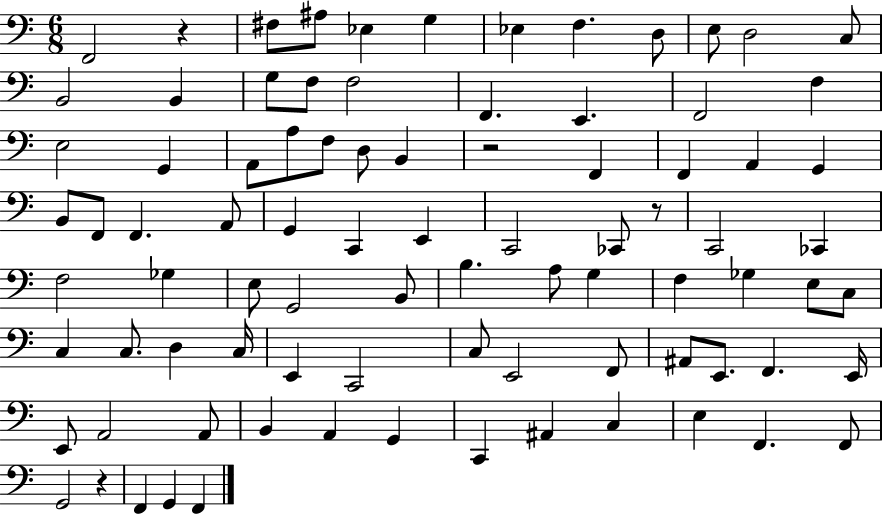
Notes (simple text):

F2/h R/q F#3/e A#3/e Eb3/q G3/q Eb3/q F3/q. D3/e E3/e D3/h C3/e B2/h B2/q G3/e F3/e F3/h F2/q. E2/q. F2/h F3/q E3/h G2/q A2/e A3/e F3/e D3/e B2/q R/h F2/q F2/q A2/q G2/q B2/e F2/e F2/q. A2/e G2/q C2/q E2/q C2/h Cb2/e R/e C2/h Cb2/q F3/h Gb3/q E3/e G2/h B2/e B3/q. A3/e G3/q F3/q Gb3/q E3/e C3/e C3/q C3/e. D3/q C3/s E2/q C2/h C3/e E2/h F2/e A#2/e E2/e. F2/q. E2/s E2/e A2/h A2/e B2/q A2/q G2/q C2/q A#2/q C3/q E3/q F2/q. F2/e G2/h R/q F2/q G2/q F2/q